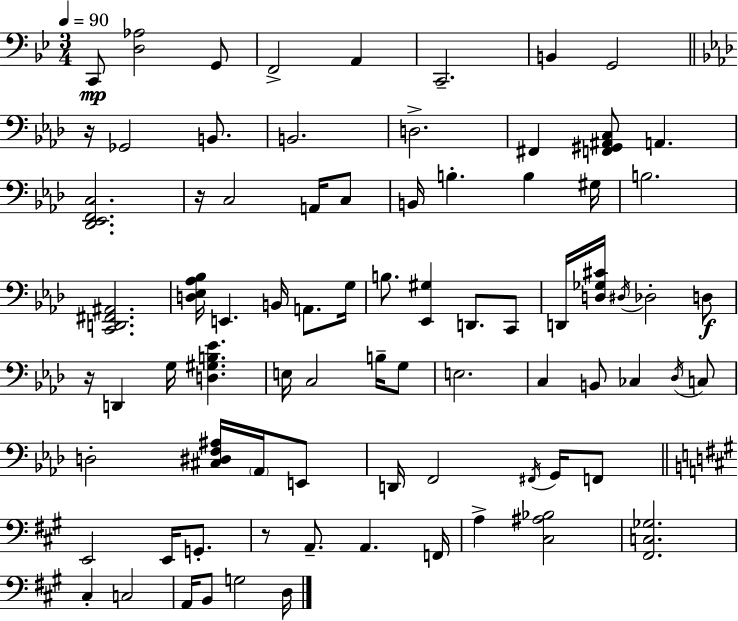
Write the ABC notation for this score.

X:1
T:
M:3/4
L:1/8
Q:1/4=90
K:Bb clef=bass
!mp!C,, [D,_A,]4 G,, | !accent!F,,4 A,,2 | !tenuto!C,,6 | =B,,2 G,,4 ||
K:Fm clef=bass
z/2 _G,,4 =B,,3/2 | =B,,6 | !accent!=D,6 | ^F,,2 [=F,,^G,,^A,,C,] =A,,3 |
[D,,E,,F,,C,]6 | z/2 C,4 =A,,/2 C, | =B,,/2 .=B,3 =B,2 ^G,/2 | =B,6 |
[C,,=D,,^F,,^A,,]6 | [=D,E,A,B,]/2 =E,,3 =B,,/2 =A,,3/2 G,/2 | =B,3/2 [E,,^G,]2 =D,,3/2 C,, | =D,,/2 [=D,_G,^C]/2 {/^D,/2} ._D,4 !f!=D, |
z/2 =D,,2 G,/2 [=D,^G,=B,E]3 | =E,/2 C,4 !tenuto!=B,/2 G, | =E,6 | C,2 =B,, _C,2 {/D,/2} =C, |
.=D,4 [^C,^D,F,^A,]/2 _A,,/2 =E,, | =D,,/2 F,,4 {/^F,,/2} G,,/2 =F,, ||
K:A clef=bass
E,,4 E,,/2 .=G,,3/2 | z !tenuto!A,,3/2 A,,3 =F,,/2 | !accent!A,2 [C,^A,_B,]4 | [F,,=C,_G,]6 |
.C,2 =C,4 | A,,/2 B,, =G,4 D,/2 |]